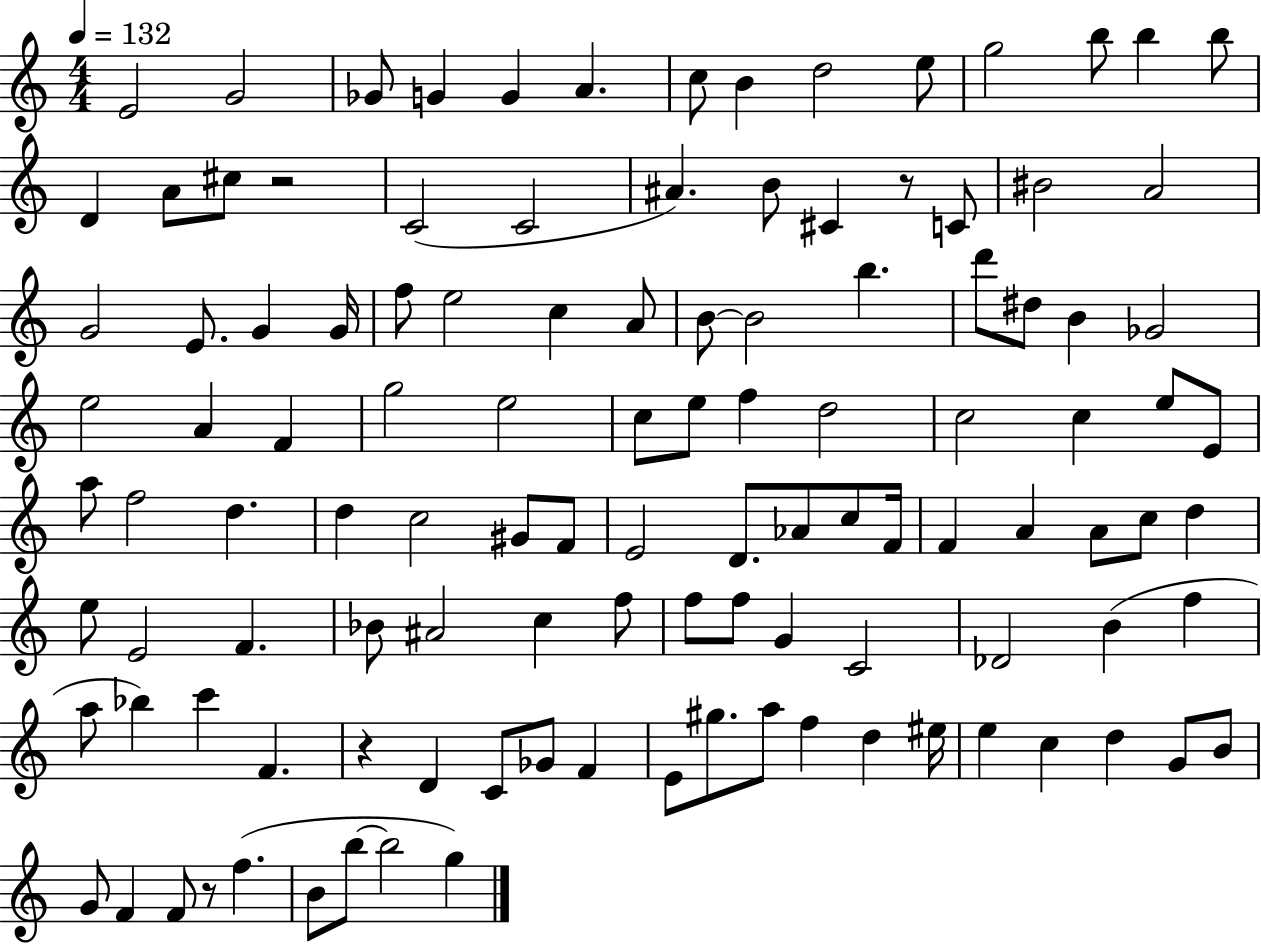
{
  \clef treble
  \numericTimeSignature
  \time 4/4
  \key c \major
  \tempo 4 = 132
  e'2 g'2 | ges'8 g'4 g'4 a'4. | c''8 b'4 d''2 e''8 | g''2 b''8 b''4 b''8 | \break d'4 a'8 cis''8 r2 | c'2( c'2 | ais'4.) b'8 cis'4 r8 c'8 | bis'2 a'2 | \break g'2 e'8. g'4 g'16 | f''8 e''2 c''4 a'8 | b'8~ b'2 b''4. | d'''8 dis''8 b'4 ges'2 | \break e''2 a'4 f'4 | g''2 e''2 | c''8 e''8 f''4 d''2 | c''2 c''4 e''8 e'8 | \break a''8 f''2 d''4. | d''4 c''2 gis'8 f'8 | e'2 d'8. aes'8 c''8 f'16 | f'4 a'4 a'8 c''8 d''4 | \break e''8 e'2 f'4. | bes'8 ais'2 c''4 f''8 | f''8 f''8 g'4 c'2 | des'2 b'4( f''4 | \break a''8 bes''4) c'''4 f'4. | r4 d'4 c'8 ges'8 f'4 | e'8 gis''8. a''8 f''4 d''4 eis''16 | e''4 c''4 d''4 g'8 b'8 | \break g'8 f'4 f'8 r8 f''4.( | b'8 b''8~ b''2 g''4) | \bar "|."
}